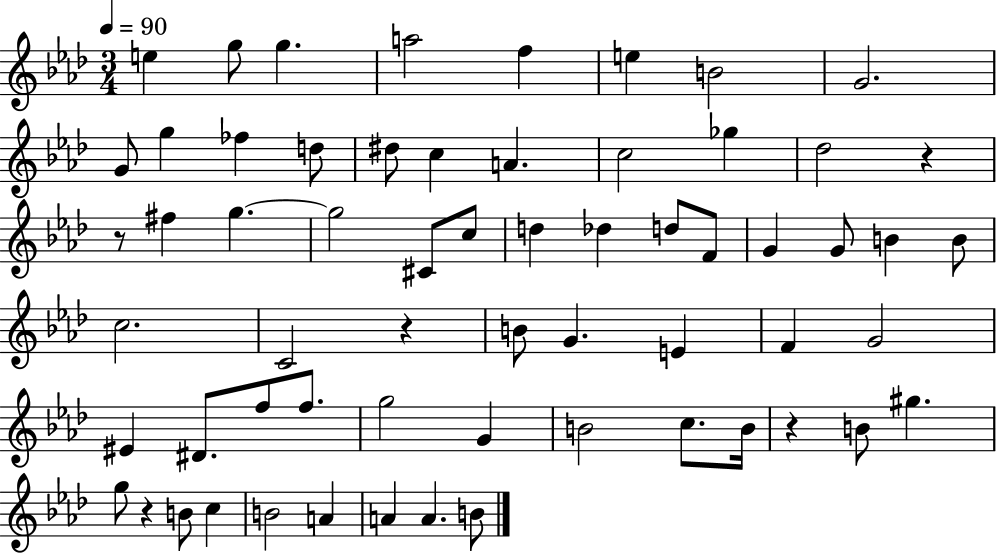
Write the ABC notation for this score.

X:1
T:
M:3/4
L:1/8
Q:1/4=90
K:Ab
=e2 g g3 | =a4 f2 | =e2 =B4 | G6 |
G g2 _f2 =d | ^d c2 =A3 | c4 _g2 | d4 z2 |
z ^f2 g3- | g4 ^C =c | =d2 _d2 =d F | G2 G =B2 =B |
c6 | C4 z2 | =B G3 =E2 | F2 G4 |
^E2 ^D3/2 f f3/2 | g4 G2 | =B4 c3/2 =B/2 | z2 =B ^g3 |
g z2 =B c2 | =B4 =A2 | =A2 =A3 =B |]